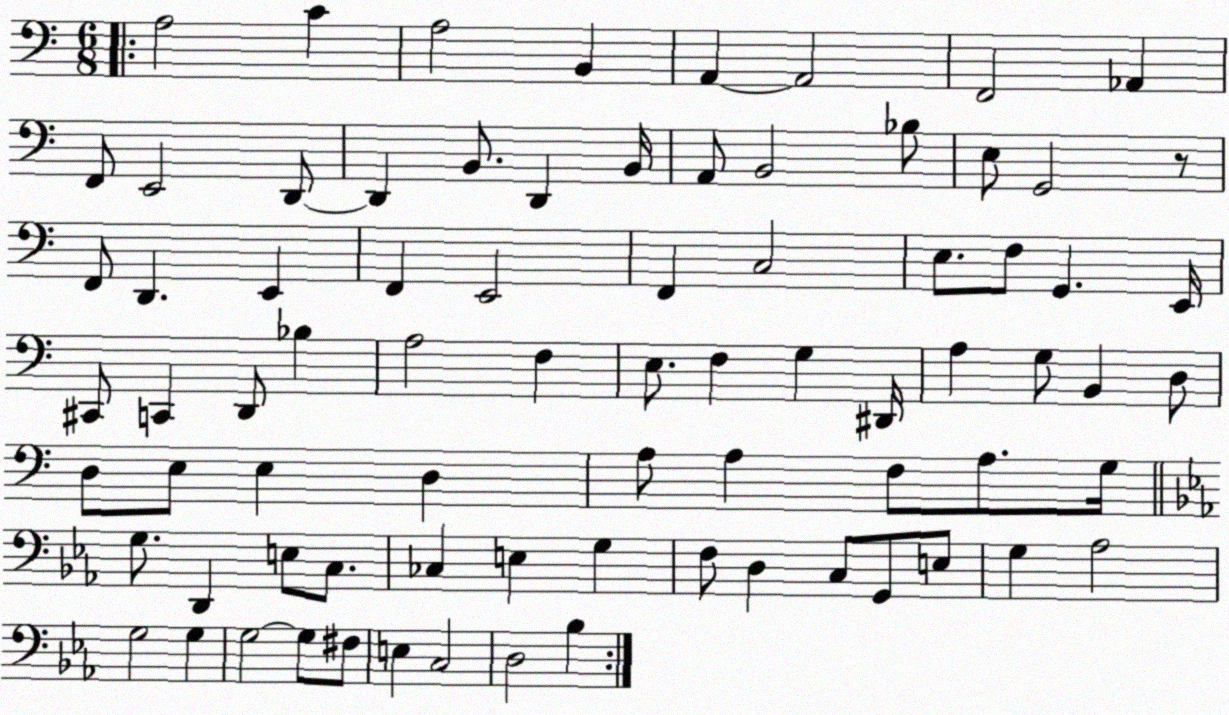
X:1
T:
M:6/8
L:1/8
K:C clef=bass
|: A,4 C2 | A,4 B,,2 | A,,2- A,,4 | F,,4 _A,,2 |
F,, E,,4 D,,- | D,,2 B,,3/2 D,,2 B,,/2 | A,, B,,4 _B, | E, G,,4 z |
F,, D,,3 E,,2 | F,,2 E,,4 | F,,2 C,4 | E,3/2 F, G,,3 E,,/2 |
^C,, =C,,2 D,, _B,2 | A,4 F,2 | E,3/2 F,2 G,2 ^D,,/2 | A,2 G, B,,2 D, |
D, E, E,2 D,2 | A, A,2 F, A,3/2 G,/2 ||
K:Eb clef=bass
G,3/2 D,,2 =E, C,3/2 | _C,2 =E,2 G,2 | F, D,2 C, G,, =E, | G,2 A,4 |
G,4 G,2 | G,4- G, ^F, | =E,2 C,4 | D,4 B,2 :|